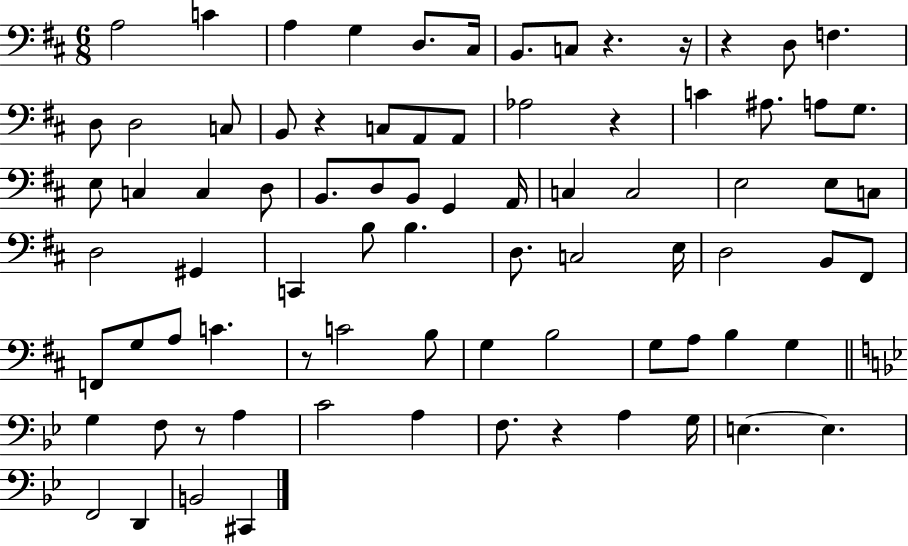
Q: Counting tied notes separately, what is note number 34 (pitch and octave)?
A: E3